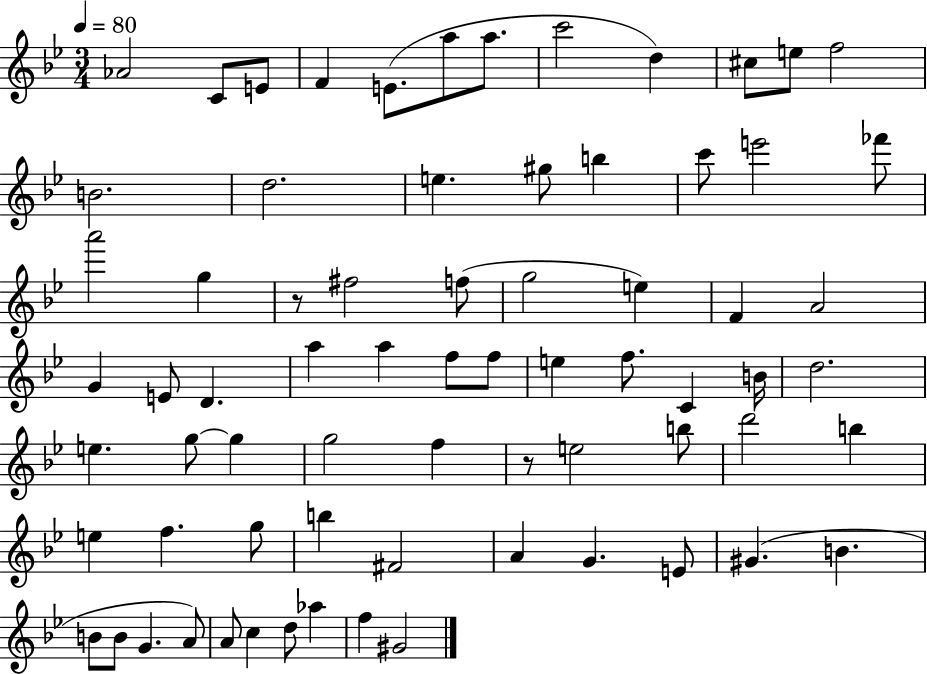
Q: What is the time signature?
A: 3/4